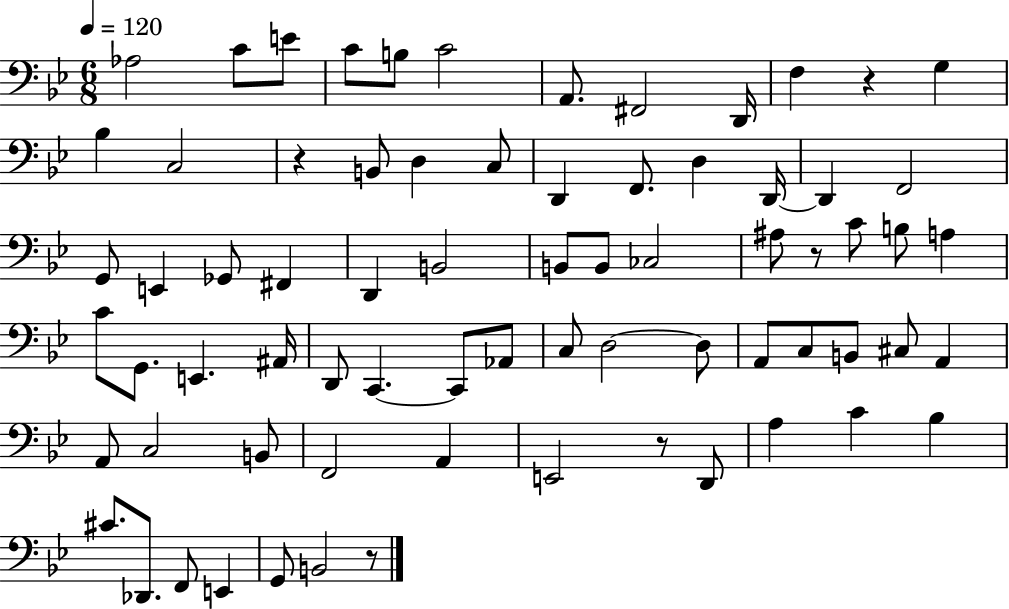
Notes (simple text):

Ab3/h C4/e E4/e C4/e B3/e C4/h A2/e. F#2/h D2/s F3/q R/q G3/q Bb3/q C3/h R/q B2/e D3/q C3/e D2/q F2/e. D3/q D2/s D2/q F2/h G2/e E2/q Gb2/e F#2/q D2/q B2/h B2/e B2/e Cb3/h A#3/e R/e C4/e B3/e A3/q C4/e G2/e. E2/q. A#2/s D2/e C2/q. C2/e Ab2/e C3/e D3/h D3/e A2/e C3/e B2/e C#3/e A2/q A2/e C3/h B2/e F2/h A2/q E2/h R/e D2/e A3/q C4/q Bb3/q C#4/e. Db2/e. F2/e E2/q G2/e B2/h R/e